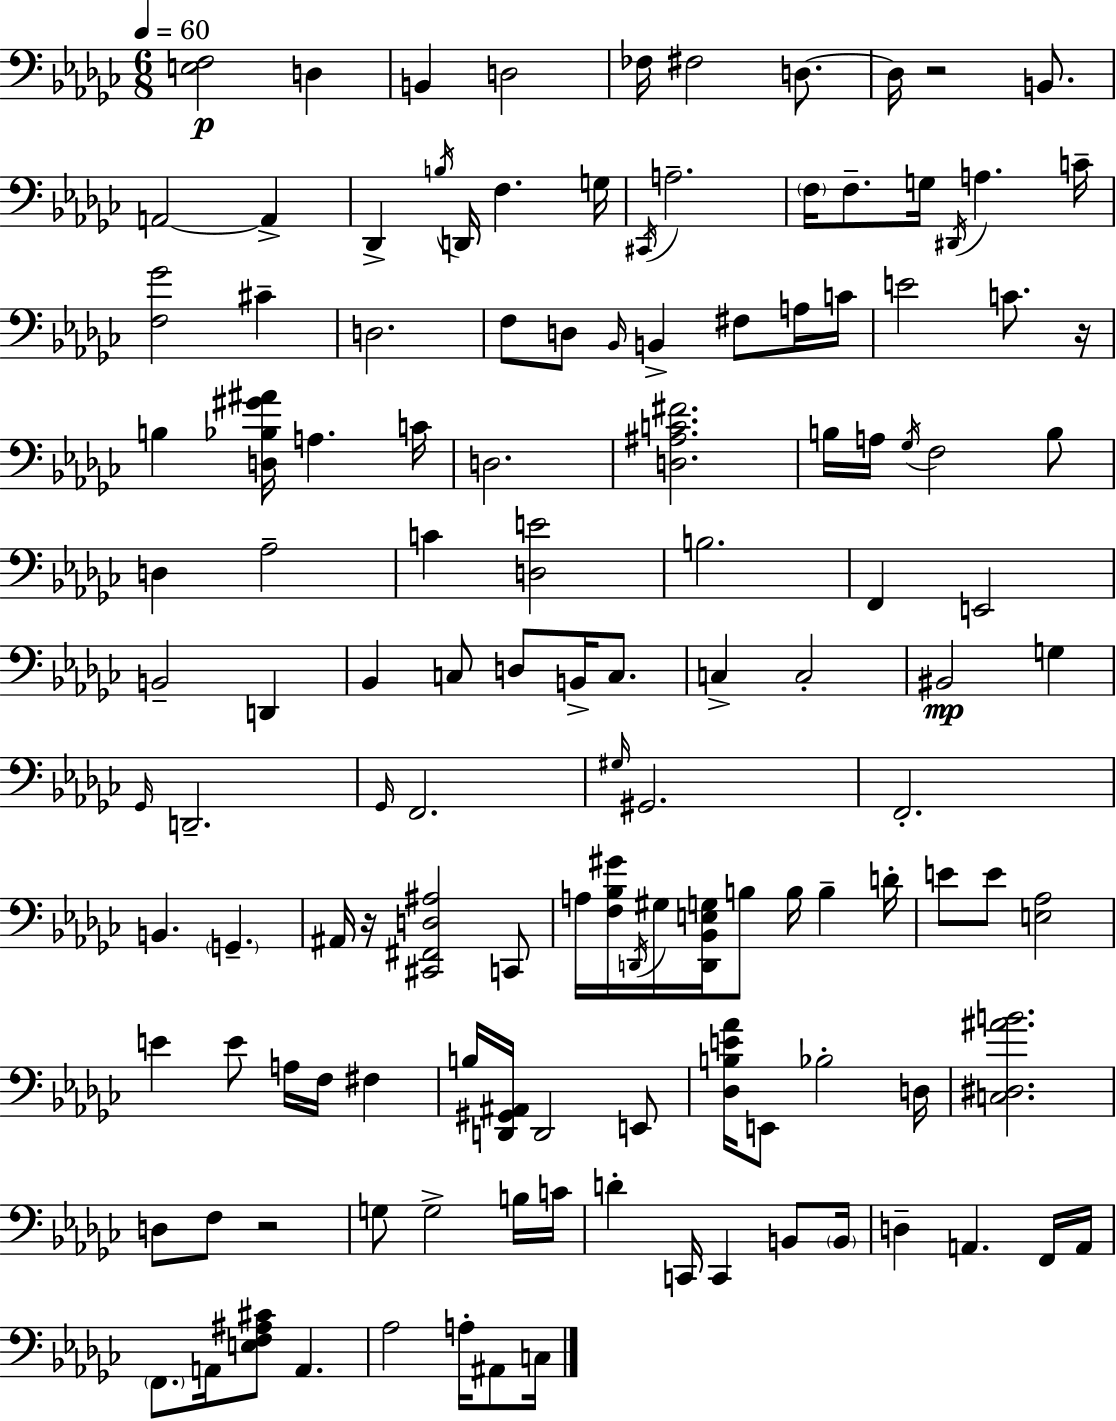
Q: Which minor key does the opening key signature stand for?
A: Eb minor